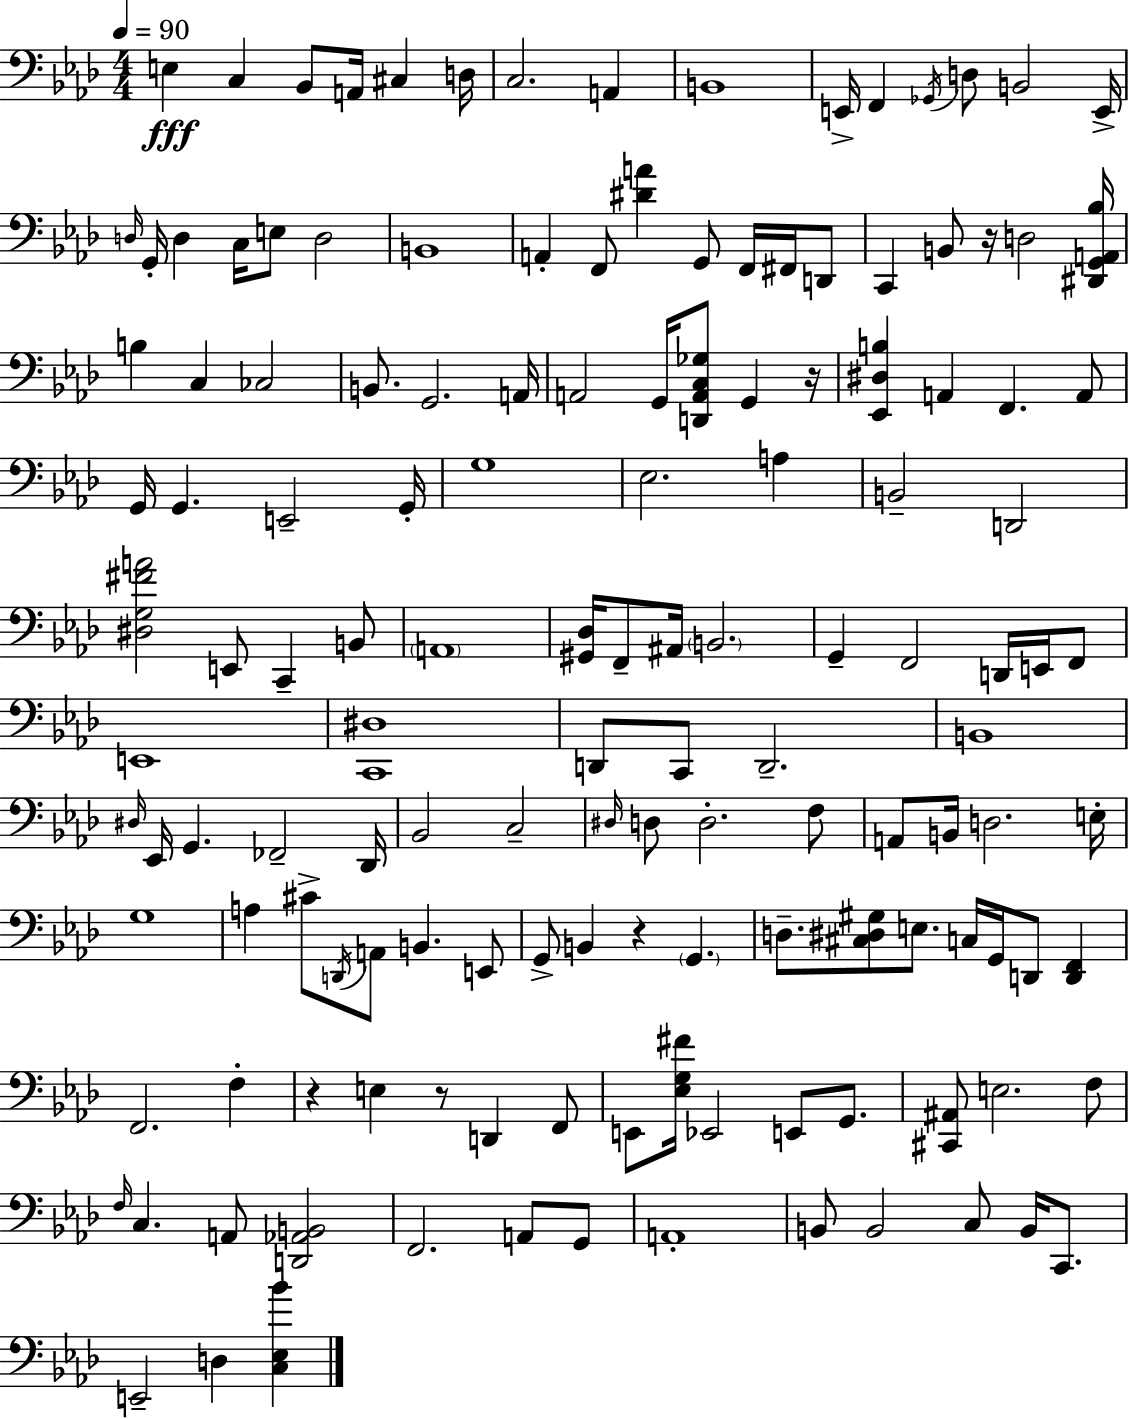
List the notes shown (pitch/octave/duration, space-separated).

E3/q C3/q Bb2/e A2/s C#3/q D3/s C3/h. A2/q B2/w E2/s F2/q {Gb2/s} D3/e B2/h E2/s {D3/s} G2/s D3/q C3/s E3/e D3/h B2/w A2/q F2/e [D#4,A4]/q G2/e F2/s F#2/s D2/e C2/q B2/e R/s D3/h [D#2,G2,A2,Bb3]/s B3/q C3/q Cb3/h B2/e. G2/h. A2/s A2/h G2/s [D2,A2,C3,Gb3]/e G2/q R/s [Eb2,D#3,B3]/q A2/q F2/q. A2/e G2/s G2/q. E2/h G2/s G3/w Eb3/h. A3/q B2/h D2/h [D#3,G3,F#4,A4]/h E2/e C2/q B2/e A2/w [G#2,Db3]/s F2/e A#2/s B2/h. G2/q F2/h D2/s E2/s F2/e E2/w [C2,D#3]/w D2/e C2/e D2/h. B2/w {D#3/s} Eb2/s G2/q. Fb2/h Db2/s Bb2/h C3/h {D#3/s} D3/e D3/h. F3/e A2/e B2/s D3/h. E3/s G3/w A3/q C#4/e {D2/s} A2/e B2/q. E2/e G2/e B2/q R/q G2/q. D3/e. [C#3,D#3,G#3]/e E3/e. C3/s G2/s D2/e [D2,F2]/q F2/h. F3/q R/q E3/q R/e D2/q F2/e E2/e [Eb3,G3,F#4]/s Eb2/h E2/e G2/e. [C#2,A#2]/e E3/h. F3/e {F3/s} C3/q. A2/e [D2,Ab2,B2]/h F2/h. A2/e G2/e A2/w B2/e B2/h C3/e B2/s C2/e. E2/h D3/q [C3,Eb3,Bb4]/q